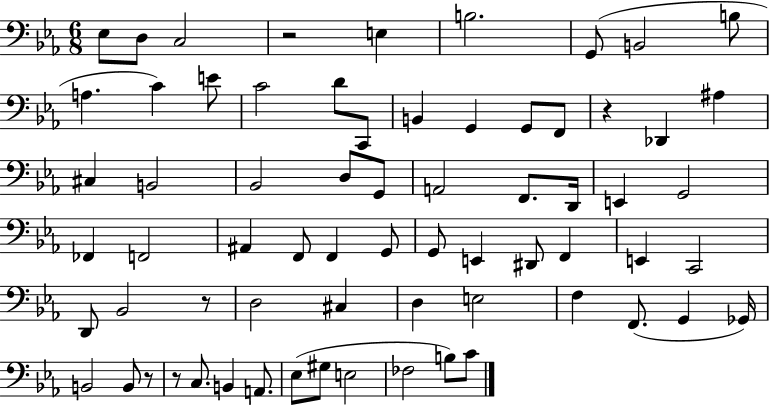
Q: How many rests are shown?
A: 5